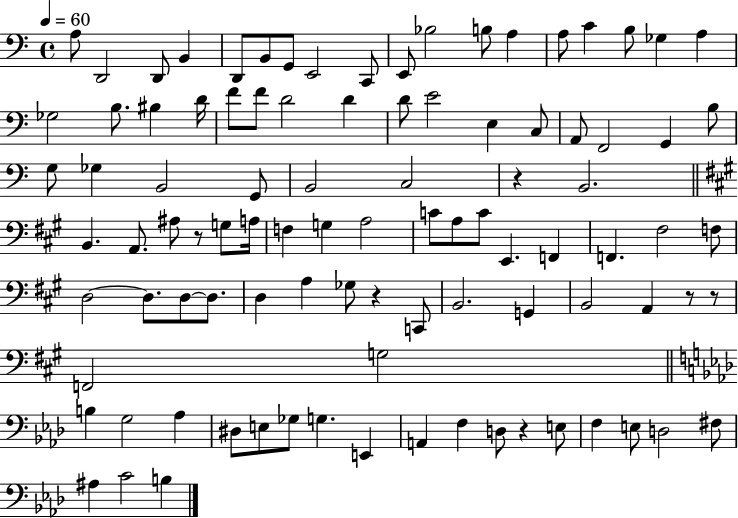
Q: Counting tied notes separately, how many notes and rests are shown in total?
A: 96